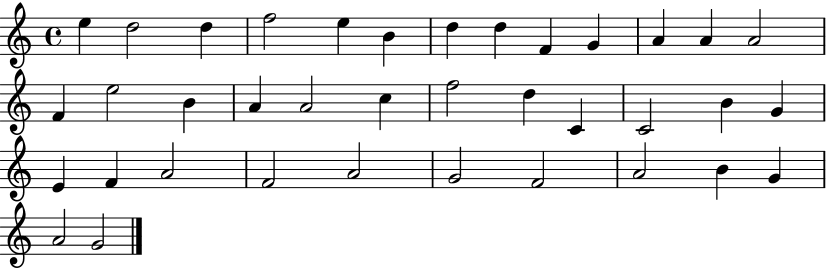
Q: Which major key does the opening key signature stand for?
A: C major